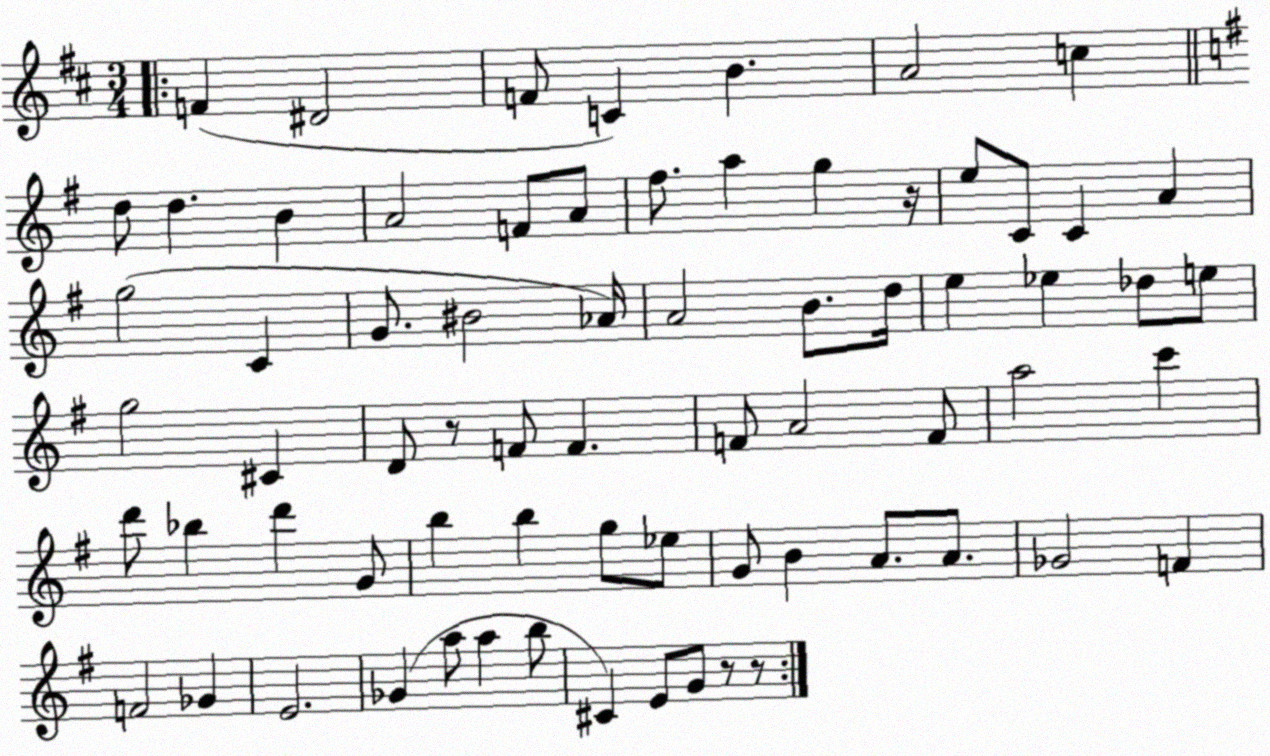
X:1
T:
M:3/4
L:1/8
K:D
|: (=F2 ^D4 | =F =C2) B3 | A4 =c2 ||
K:G
d d3 B2 | A4 =F A | f3/2 a2 g2 z/2 | e C C2 A2 |
(g4 C2 | G3/2 ^B4 _A/2) | A4 B3/2 d/2 | e2 _e2 _d =e |
g4 ^C2 | D z =F =F3 | =F A4 =F | a4 c'2 |
d' _b2 d'2 G | b2 b2 g _e | G B2 A3/2 A3/2 | _G4 =F2 |
=F4 _G2 | E6 | (_G2 a a2 b | ^C2) E G z z :|